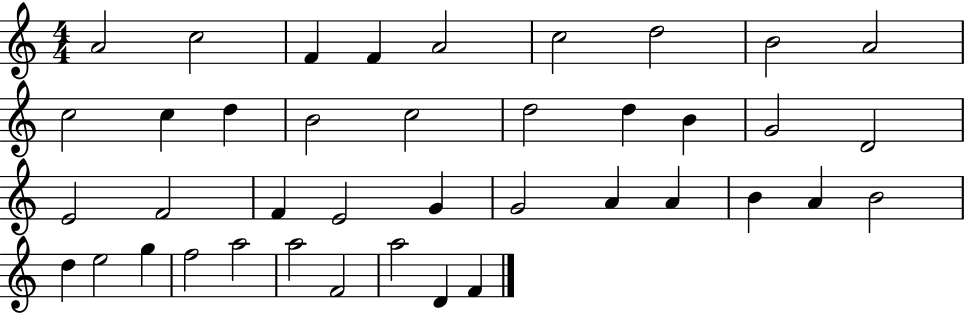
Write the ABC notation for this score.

X:1
T:
M:4/4
L:1/8
K:C
A4 c4 | F2 F2 A4 | c4 d4 | B4 A4 |
c4 c2 d2 | B4 c4 | d4 d2 B2 | G4 D4 |
E4 F4 | F2 E4 G2 | G4 A2 A2 | B2 A2 B4 |
d2 e4 g2 | f4 a4 | a4 F4 | a4 D2 F2 |]